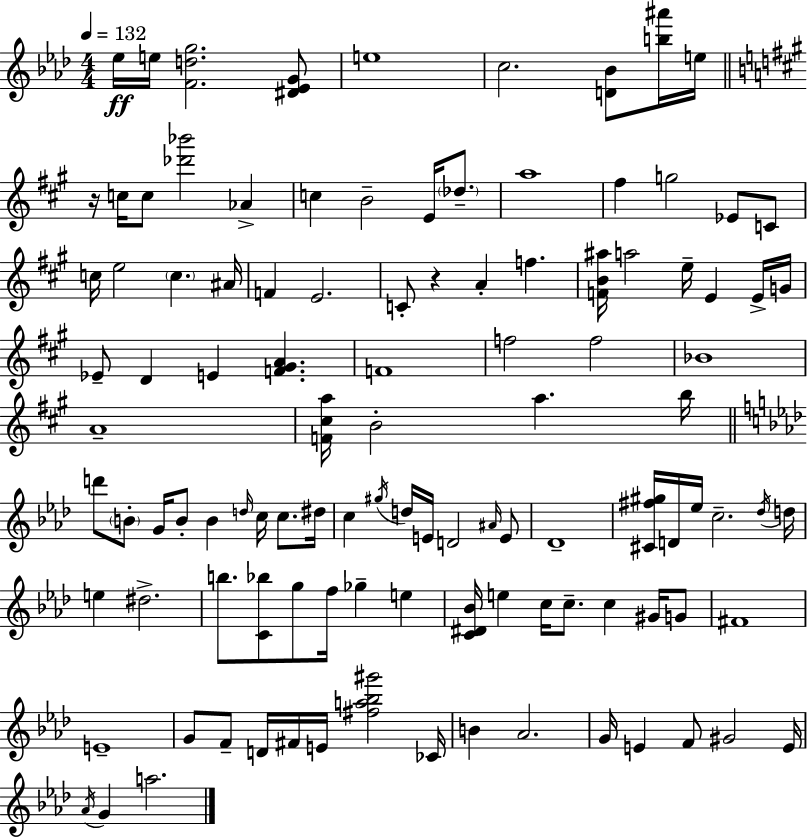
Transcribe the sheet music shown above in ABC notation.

X:1
T:
M:4/4
L:1/8
Q:1/4=132
K:Ab
!ff!e/2 =e/2 [F=dg]6 [^D_EG] | =e8 | c6 [=DB] [=b^a']/2 =e/2 ||
K:A
z/2 =c/2 =c [_d'_b']4 !accent!_A2 | =c2 !tenuto!B4 E/2 !tenuto!_d3/2 | a8 | f2 =g4 _E =C |
=c/2 e4 =c3 ^A/2 | =F2 E6 | .=C z2 .A2 =f3 | [=FB^a]/2 =a4 !tenuto!e/2 E2 !accent!E/2 =G/2 |
!tenuto!_E D2 =E2 [=FGA]3 | =F8 | =f4 =f4 | _B8 |
!tenuto!A8 | [=Fca]/2 .B4 a3 b/2 ||
K:Ab
=d' .=B G/2 .=B =B2 {=d/2} c/2 c3/2 ^d/2 | c2 {/^g/2} =d/2 =E/2 =D4 {^A/2} =E | !tenuto!D8 | [^C^f^g]/2 =D/2 e/2 !tenuto!=c6 {/_d/2} =d/2 |
=e2 !accent!^d6 | =b3/2 [C_b] g f/2 !tenuto!_g2 =e2 | [C^DB]/2 =e2 c/2 !tenuto!c3/2 c2 ^G/2 =G | ^F8 |
!tenuto!=E8 | G !tenuto!F =D/2 ^F/2 =E/2 [^f=ab^g']4 _C/2 | =B2 A6 | G/2 =E2 F ^G4 =E/2 |
{/A/2} G2 =a6 |]